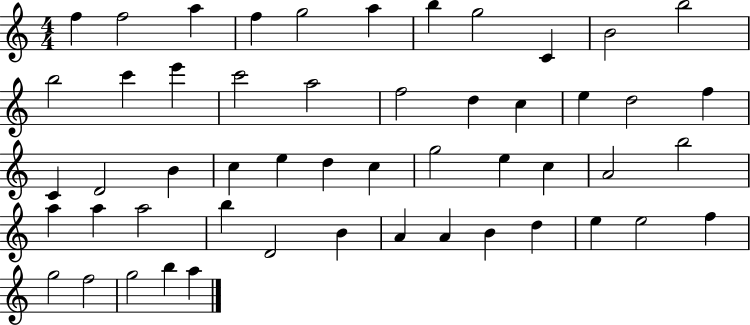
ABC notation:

X:1
T:
M:4/4
L:1/8
K:C
f2 f4 a2 | f2 g4 a2 | b2 g4 C2 | B4 b4 |
b4 c'2 e'2 | c'4 a4 | f4 d2 c2 | e2 d4 f2 |
C2 D4 B2 | c2 e2 d2 c2 | g4 e2 c2 | A4 b4 |
a2 a2 a4 | b2 D4 B2 | A2 A2 B2 d2 | e2 e4 f2 |
g4 f4 | g4 b2 a2 |]